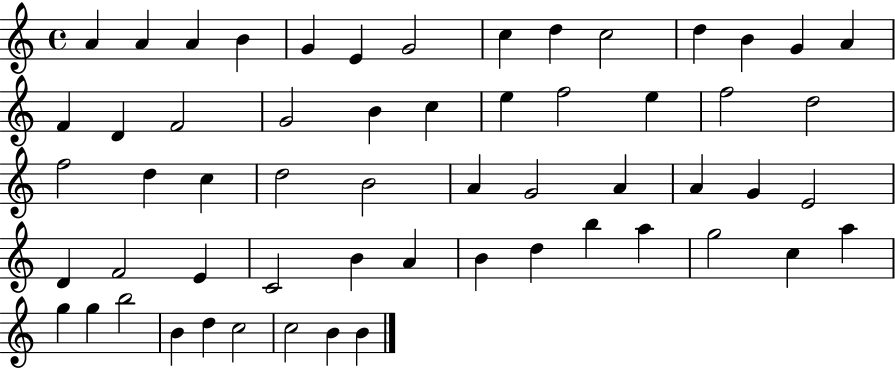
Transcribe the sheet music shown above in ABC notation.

X:1
T:
M:C
L:1/8
K:C
A2 A2 A2 B2 | G2 E2 G4 | c2 d2 c4 | d2 B2 G2 A2 |
F2 D2 F4 | G4 B2 c2 | e2 f4 e2 | f4 d4 |
f4 d2 c2 | d4 B4 | A2 G4 A2 | A2 G2 E4 |
D2 F4 E2 | C4 B2 A2 | B2 d2 b2 a2 | g4 c2 a2 |
g2 g2 b4 | B2 d2 c4 | c4 B2 B2 |]